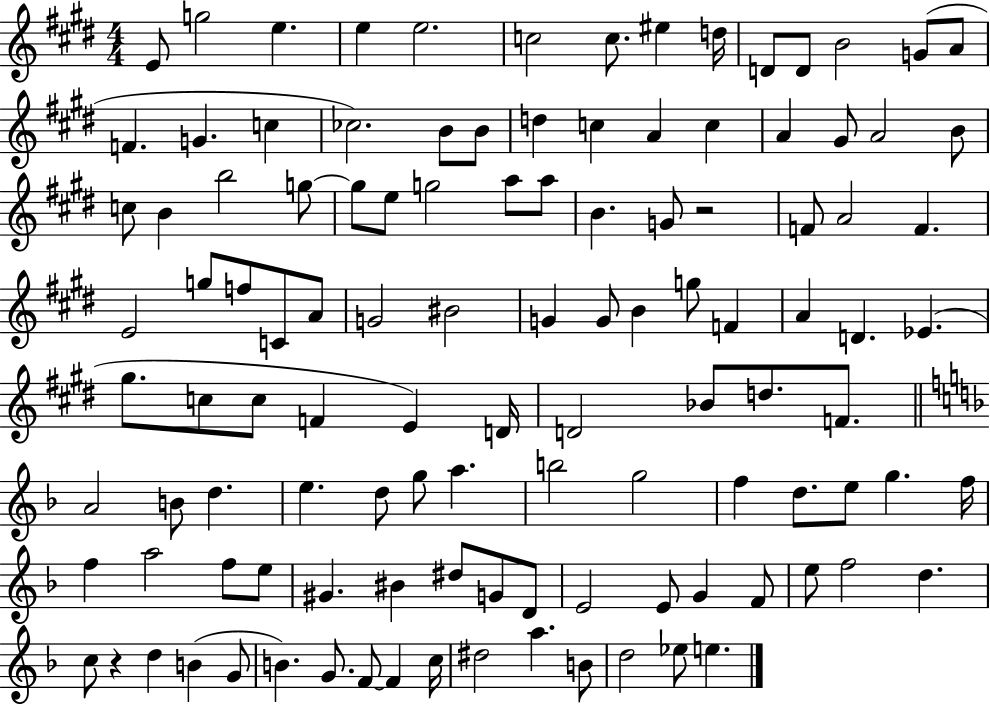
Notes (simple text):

E4/e G5/h E5/q. E5/q E5/h. C5/h C5/e. E#5/q D5/s D4/e D4/e B4/h G4/e A4/e F4/q. G4/q. C5/q Cb5/h. B4/e B4/e D5/q C5/q A4/q C5/q A4/q G#4/e A4/h B4/e C5/e B4/q B5/h G5/e G5/e E5/e G5/h A5/e A5/e B4/q. G4/e R/h F4/e A4/h F4/q. E4/h G5/e F5/e C4/e A4/e G4/h B#4/h G4/q G4/e B4/q G5/e F4/q A4/q D4/q. Eb4/q. G#5/e. C5/e C5/e F4/q E4/q D4/s D4/h Bb4/e D5/e. F4/e. A4/h B4/e D5/q. E5/q. D5/e G5/e A5/q. B5/h G5/h F5/q D5/e. E5/e G5/q. F5/s F5/q A5/h F5/e E5/e G#4/q. B#4/q D#5/e G4/e D4/e E4/h E4/e G4/q F4/e E5/e F5/h D5/q. C5/e R/q D5/q B4/q G4/e B4/q. G4/e. F4/e F4/q C5/s D#5/h A5/q. B4/e D5/h Eb5/e E5/q.